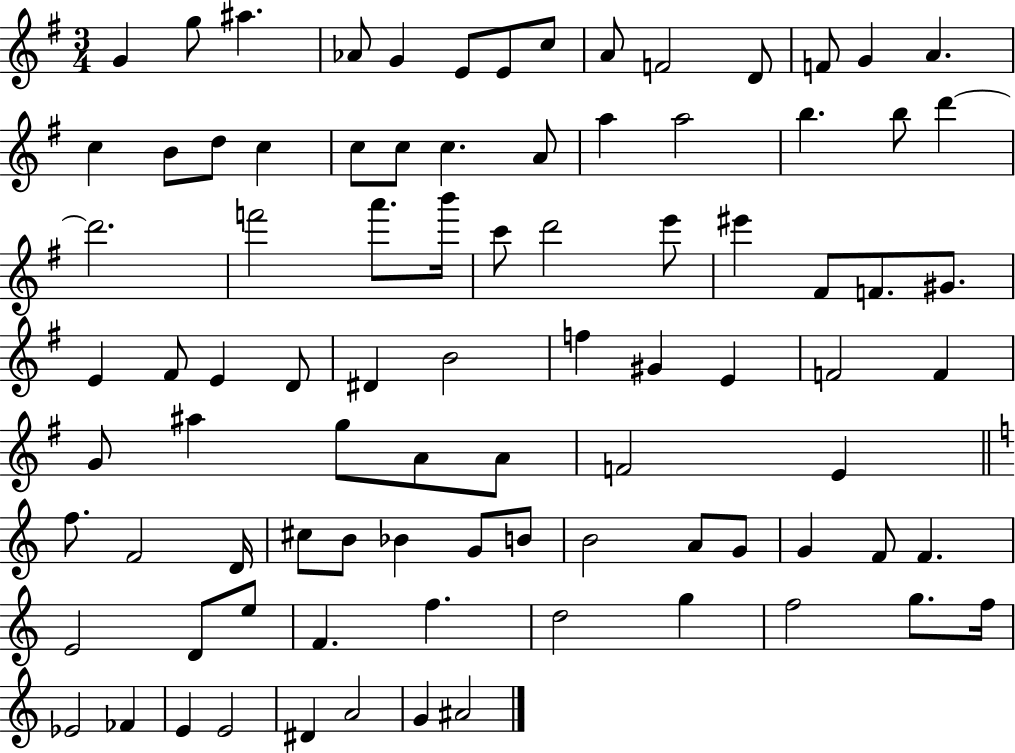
X:1
T:
M:3/4
L:1/8
K:G
G2 g ^a3 | _A G2 E E c | A =F4 D | =F G2 A3 |
c2 B d c2 | c c c3 A | a2 a4 | b3 b d'2- |
d'6 | =f'4 a'3/2 b'/2 | c' d'4 e' | ^e'2 F =F3/2 ^G3/2 |
E2 F E2 D | ^D2 B4 | =f2 ^G2 E2 | =F4 =F2 |
G ^a2 g =A =A | =F4 E2 ||
K:Am
f3/2 F4 D/2 | ^c B _B2 G =B | B4 A G | G2 F F3 |
E4 D e | F3 f3 | d4 g2 | f4 g3/2 f/2 |
_E4 _F2 | E2 E4 | ^D2 A4 | G2 ^A4 |]